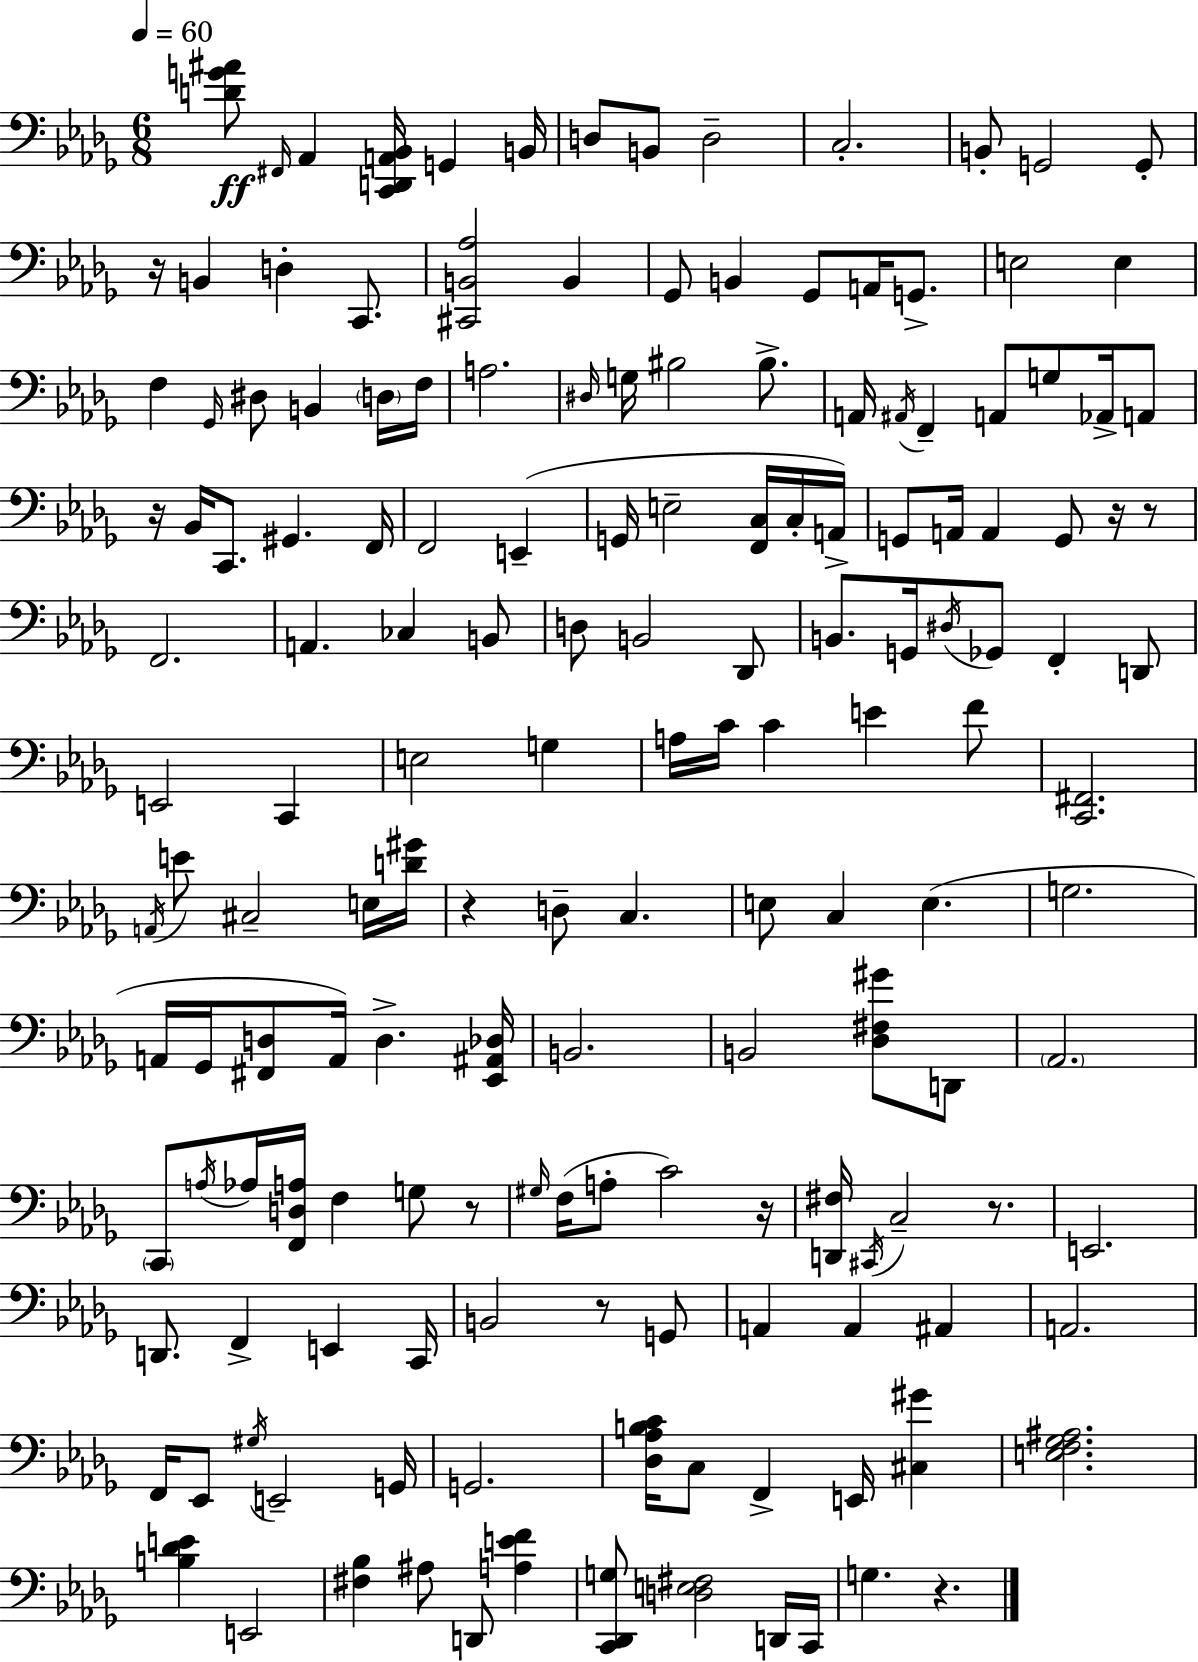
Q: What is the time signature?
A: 6/8